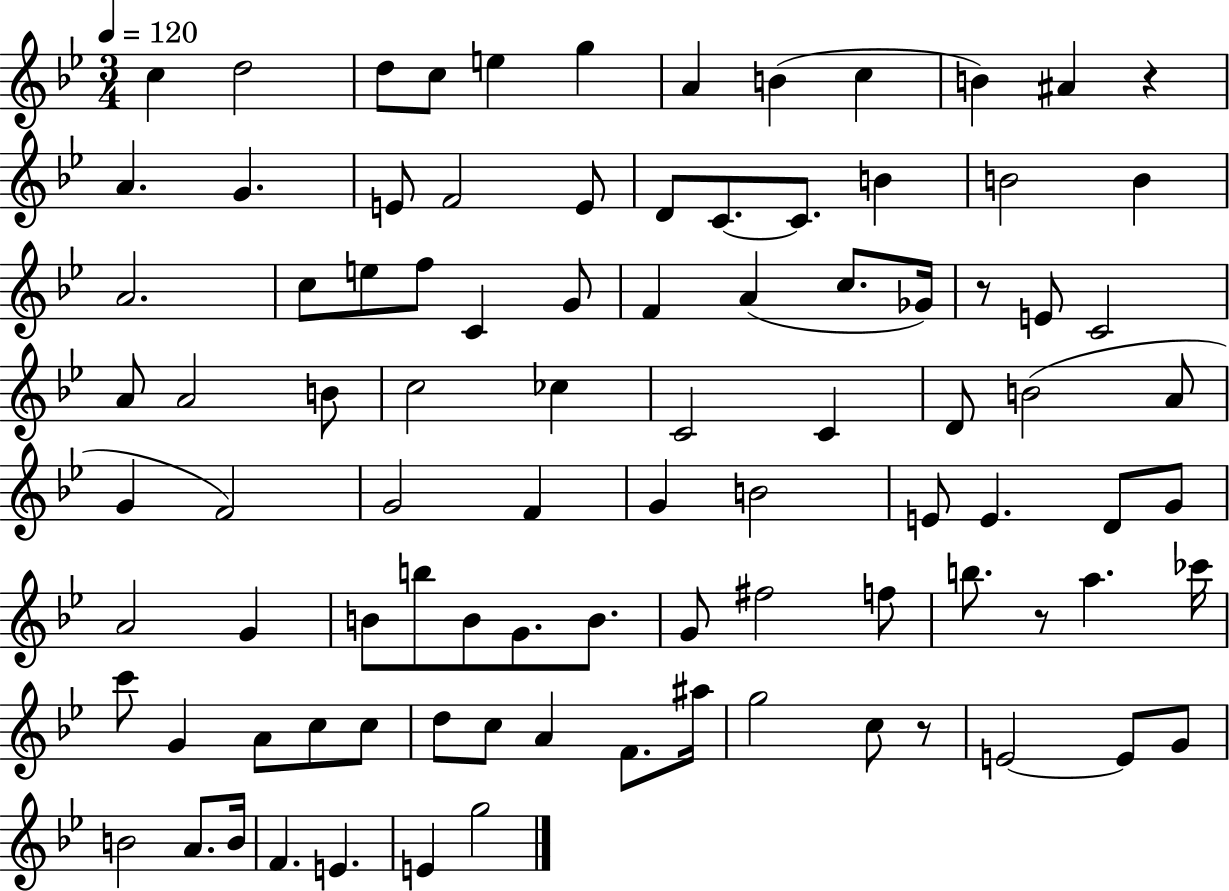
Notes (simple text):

C5/q D5/h D5/e C5/e E5/q G5/q A4/q B4/q C5/q B4/q A#4/q R/q A4/q. G4/q. E4/e F4/h E4/e D4/e C4/e. C4/e. B4/q B4/h B4/q A4/h. C5/e E5/e F5/e C4/q G4/e F4/q A4/q C5/e. Gb4/s R/e E4/e C4/h A4/e A4/h B4/e C5/h Cb5/q C4/h C4/q D4/e B4/h A4/e G4/q F4/h G4/h F4/q G4/q B4/h E4/e E4/q. D4/e G4/e A4/h G4/q B4/e B5/e B4/e G4/e. B4/e. G4/e F#5/h F5/e B5/e. R/e A5/q. Cb6/s C6/e G4/q A4/e C5/e C5/e D5/e C5/e A4/q F4/e. A#5/s G5/h C5/e R/e E4/h E4/e G4/e B4/h A4/e. B4/s F4/q. E4/q. E4/q G5/h